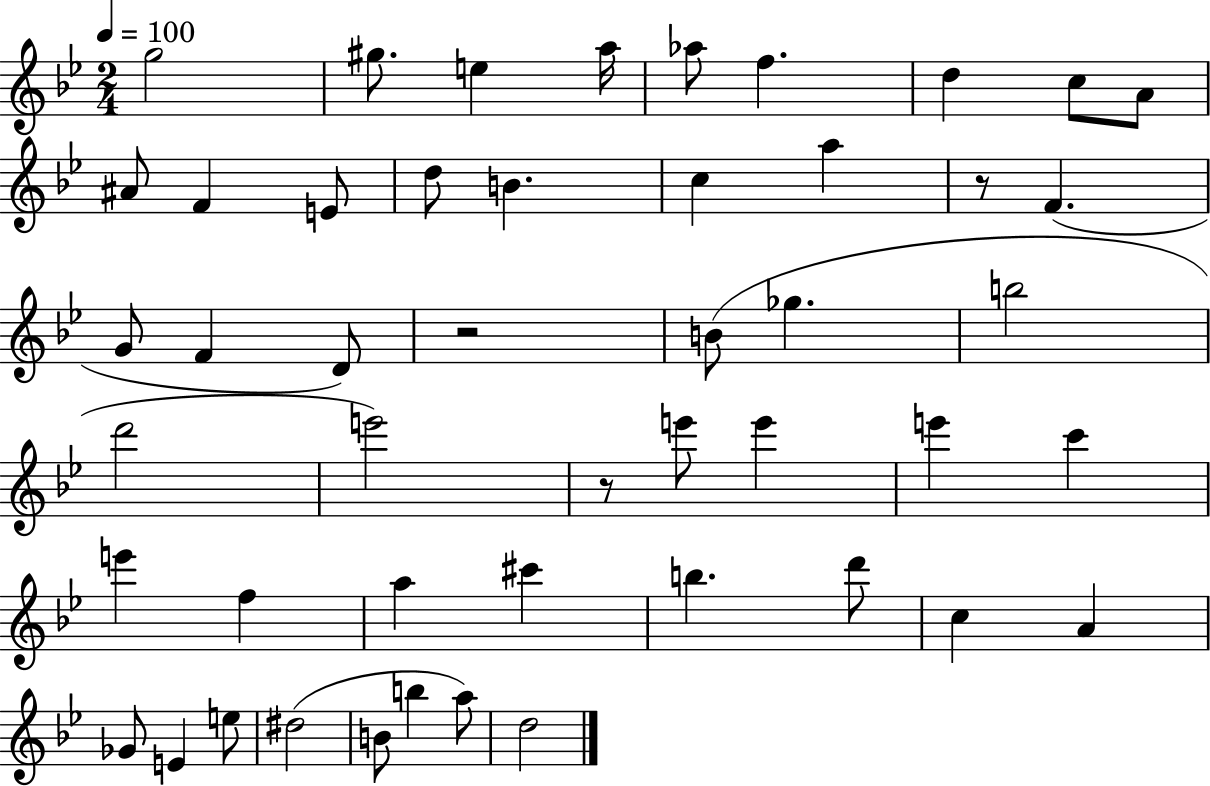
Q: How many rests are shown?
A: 3